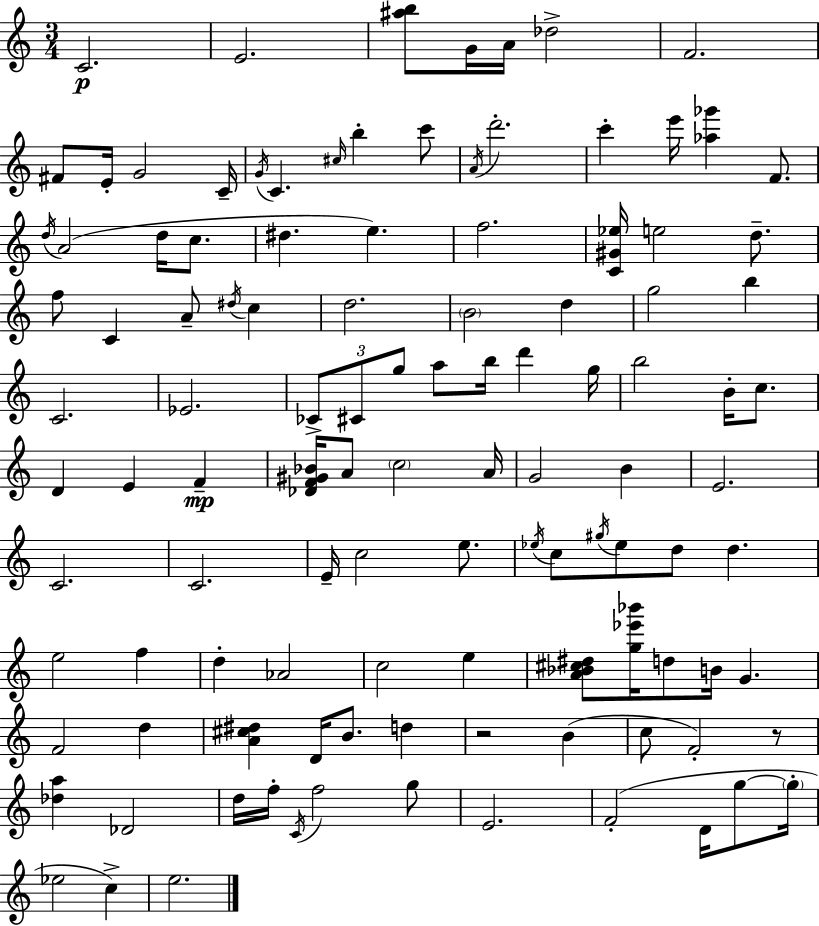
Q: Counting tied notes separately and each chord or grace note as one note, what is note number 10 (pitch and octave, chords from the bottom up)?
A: G4